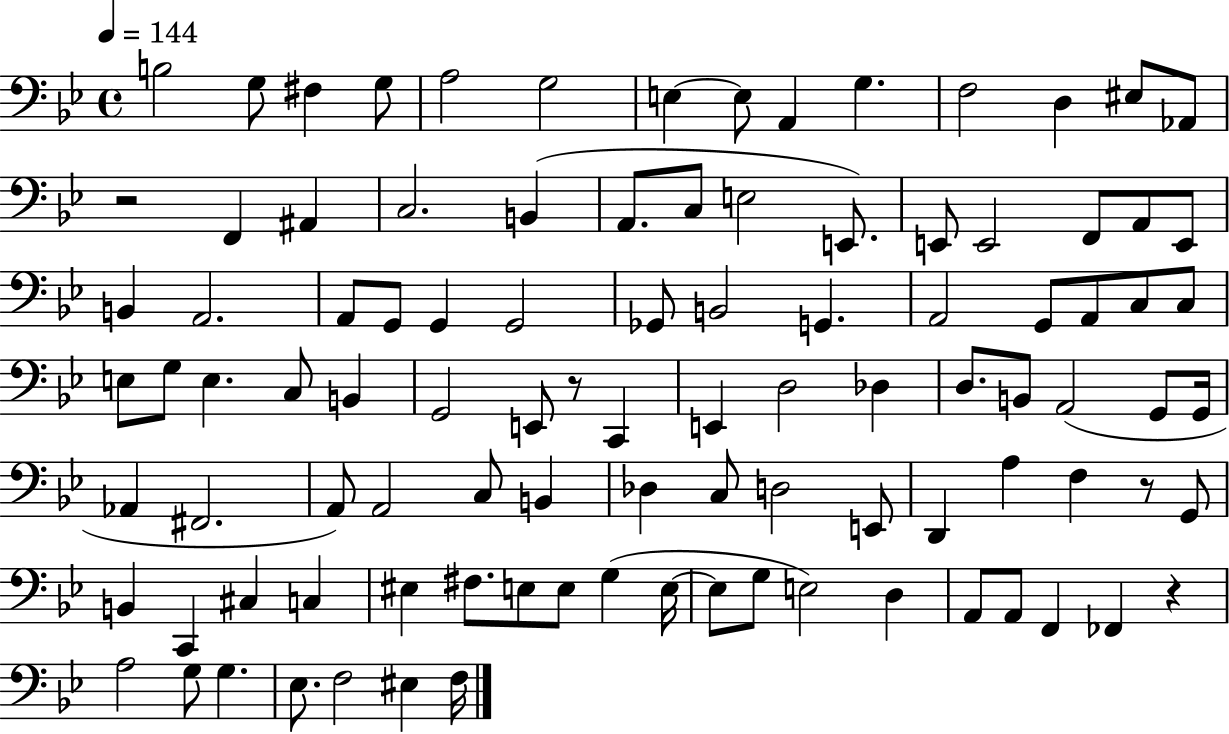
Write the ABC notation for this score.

X:1
T:
M:C
L:1/8
Q:1/4=144
K:Bb clef=bass
=B,4 G, ^F,2 G, | A,4 G,4 | =E,2- =E, A,,2 G,3 | F,4 D,2 ^E, _A,, |
z4 F,,2 ^A,,2 | C,6 (=B,,2 | A,,3/2 C, =E,4 =E,,3/2) | =E,, =E,,4 F,, A,, =E,, |
=B,,2 A,,6 | A,, G,, G,,2 G,,4 | _G,, =B,,4 =G,,3 | A,,4 G,, A,, C, C, |
=E, G, =E,3 C, =B,,2 | G,,4 =E,, z C,,2 | =E,,2 D,4 _D,2 | D,3/2 =B,, (A,,4 G,, G,,/2 |
_A,,2 ^F,,6 | A,,) A,,4 C, =B,,2 | _D,2 C, =D,4 =E,, | D,,2 A,2 F,2 z G,, |
=B,,2 C,,2 ^C,2 =C,2 | ^E,2 ^F,3/2 =E, =E, (G,2 =E,/2- | =E, G, =E,4) D,2 | A,, A,, F,,2 _F,,2 z2 |
A,4 G, G,3 | E,3/2 F,4 ^E,2 F,/2 |]